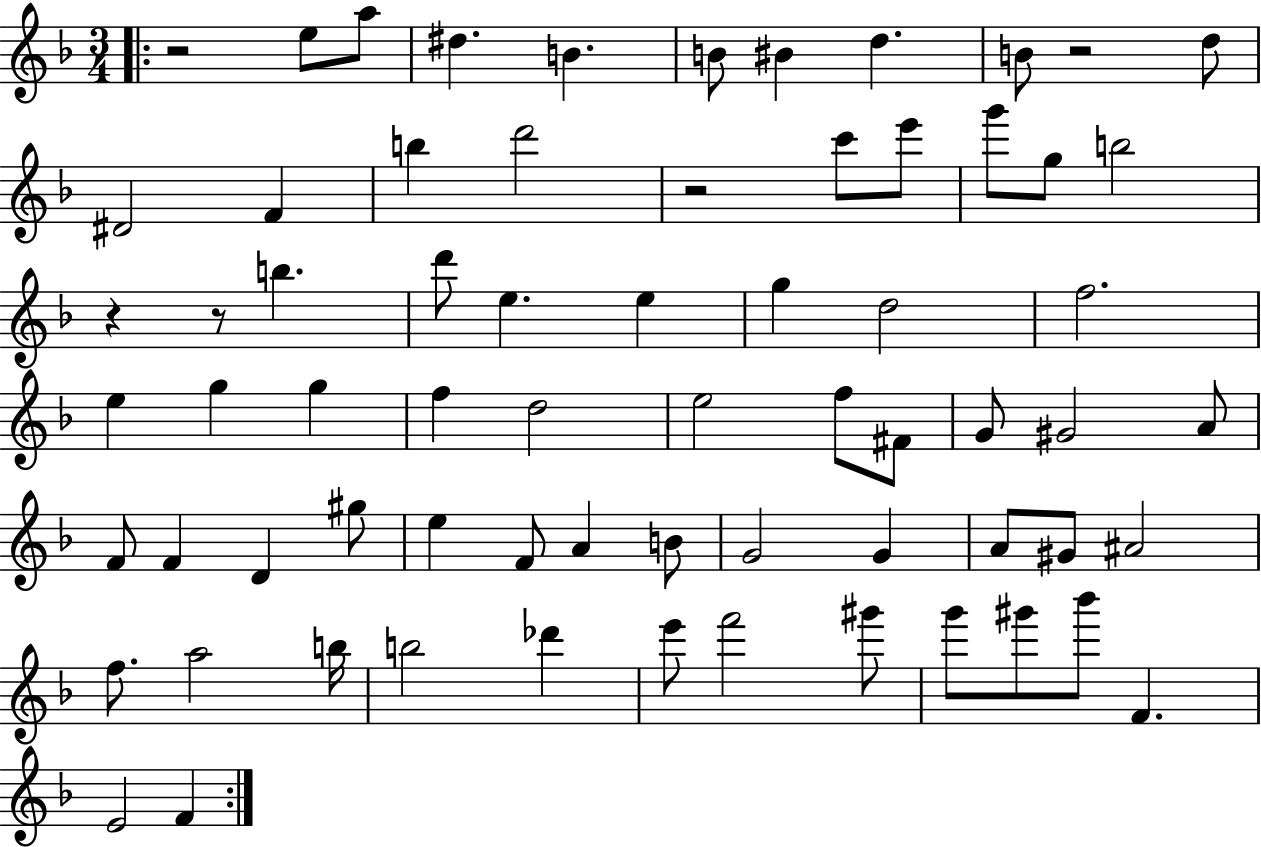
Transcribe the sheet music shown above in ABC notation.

X:1
T:
M:3/4
L:1/8
K:F
|: z4 e a | ^d3 =B3 | =B ^B2 d3 | =B z4 d |
^D4 F2 | =b2 d'4 | z4 c' e' | g' g =b4 |
z2 z =b3 | d' e3 e2 | g2 d4 | f6 |
e2 g2 g2 | f2 d4 | e4 f ^F | G ^G4 A |
F F2 D2 ^g | e2 F A2 =B | G4 G2 | A ^G ^A4 |
f3/2 a4 =b/2 | =b4 _d'2 | e' f'4 ^g' | g' ^g' b' F3 |
E4 F2 :|